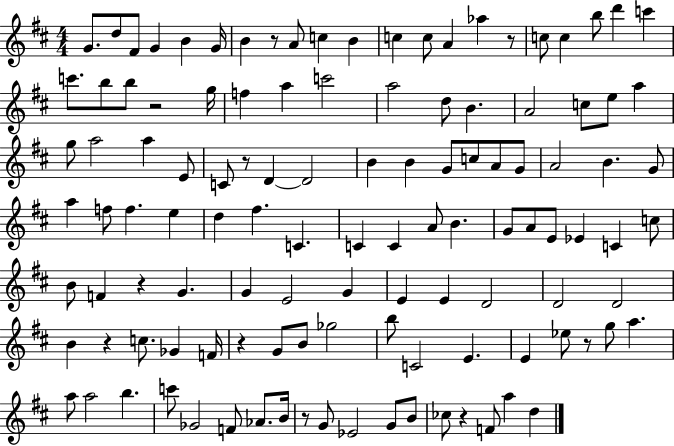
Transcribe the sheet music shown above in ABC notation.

X:1
T:
M:4/4
L:1/8
K:D
G3/2 d F G2 B2 G/2 | B2 z A =c2 B2 | =c2 =c A2 _a2 z | =c =c2 b d'2 =c'2 |
=c'3/2 b b z4 g/2 | =f2 a2 =c'4 | a4 d B3 | A4 =c e a2 |
g a4 a2 E | =C z D2- D4 | B2 B2 G =c A G | A4 B3 G |
a2 =f =f3 e2 | d2 f3 =C3 | =C2 =C2 A B3 | G A E _E2 =C2 =c |
B =F2 z2 G3 | G2 E4 G2 | E2 E2 D4 | D4 D4 |
B2 z2 =c3/2 _G2 =F/2 | z2 G B _g4 | b =C4 E3 | E2 _e z g a3 |
a a4 b3 | =c' _G4 =F _A3/2 B/2 | z G _E4 G B | _c z2 =F a2 d2 |]